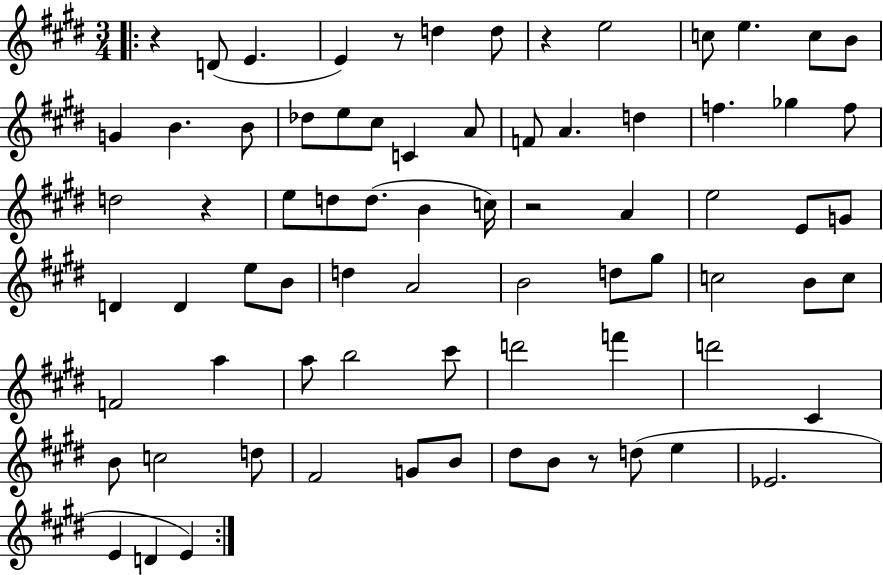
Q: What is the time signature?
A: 3/4